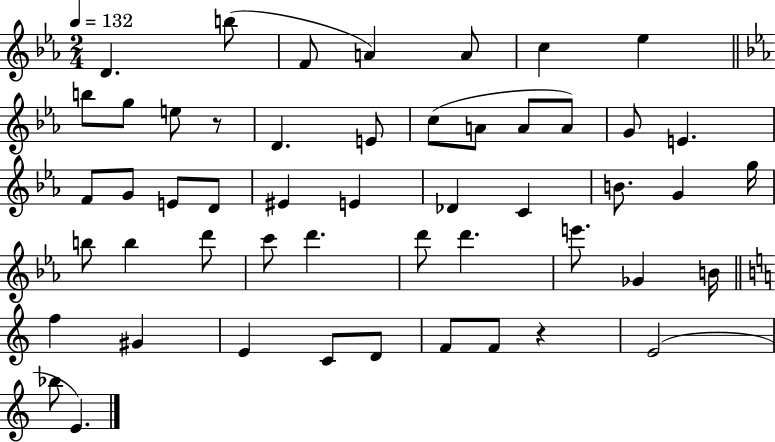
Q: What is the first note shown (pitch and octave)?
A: D4